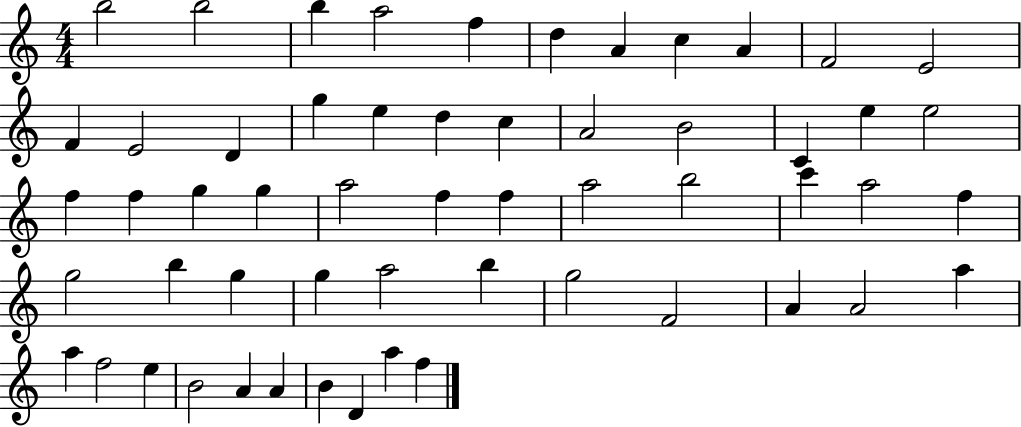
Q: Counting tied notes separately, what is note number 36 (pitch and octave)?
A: G5